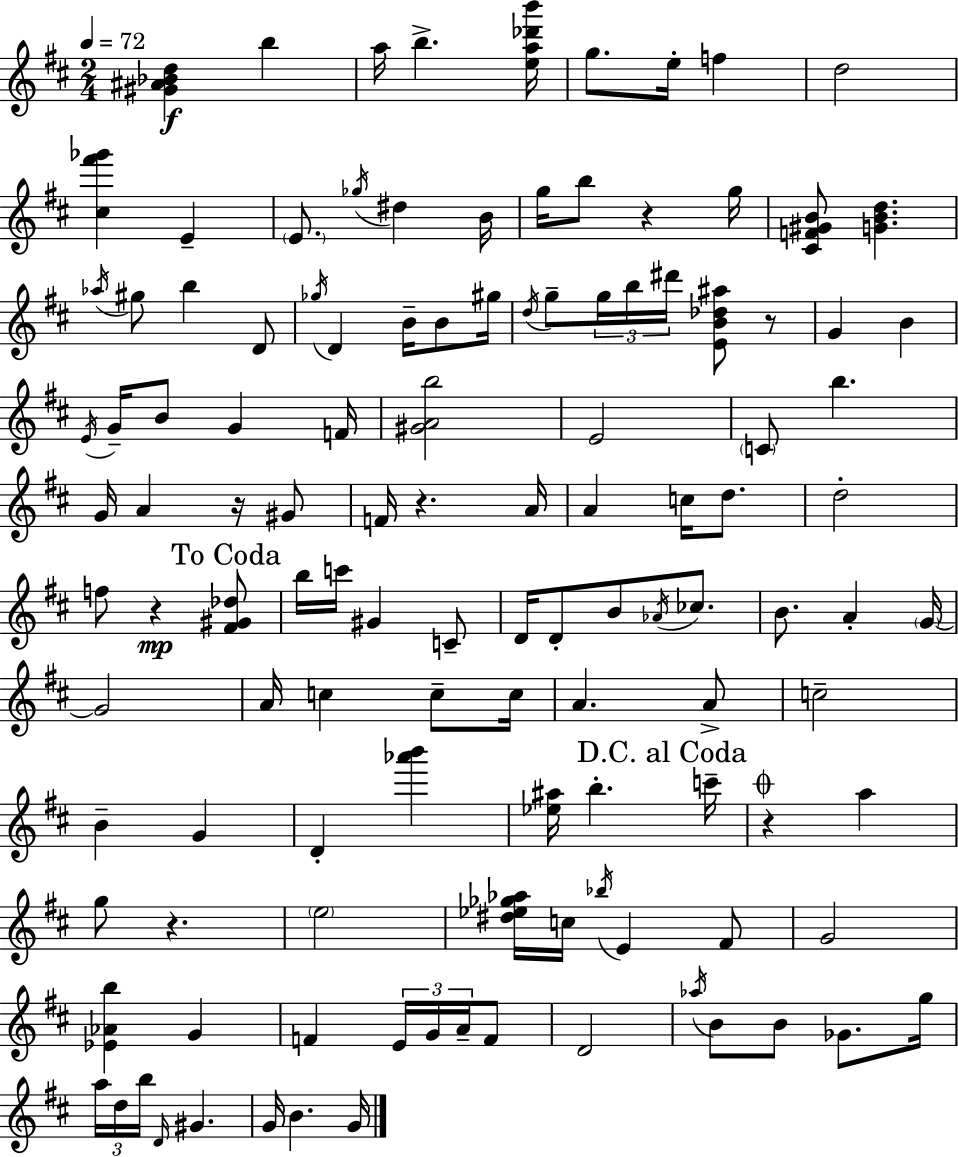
{
  \clef treble
  \numericTimeSignature
  \time 2/4
  \key d \major
  \tempo 4 = 72
  <gis' ais' bes' d''>4\f b''4 | a''16 b''4.-> <e'' a'' des''' b'''>16 | g''8. e''16-. f''4 | d''2 | \break <cis'' fis''' ges'''>4 e'4-- | \parenthesize e'8. \acciaccatura { ges''16 } dis''4 b'16 | g''16 b''8 r4 g''16 | <cis' f' gis' b'>8 <g' b' d''>4. | \break \acciaccatura { aes''16 } gis''8 b''4 d'8 | \acciaccatura { ges''16 } d'4 b'16-- b'8 gis''16 | \acciaccatura { d''16 } g''8-- \tuplet 3/2 { g''16 b''16 dis'''16 } <e' b' des'' ais''>8 r8 | g'4 b'4 | \break \acciaccatura { e'16 } g'16-- b'8 g'4 f'16 | <gis' a' b''>2 | e'2 | \parenthesize c'8 b''4. | \break g'16 a'4 r16 gis'8 | f'16 r4. a'16 | a'4 c''16 d''8. | d''2-. | \break f''8 r4\mp <fis' gis' des''>8 | \once \override Score.RehearsalMark.break-visibility = #begin-of-line-invisible \once \override Score.RehearsalMark.self-alignment-X = #RIGHT \mark "To Coda" b''16 c'''16 gis'4 c'8-- | d'16 d'8-. b'8 \acciaccatura { aes'16 } ces''8. | b'8. a'4-. \parenthesize g'16~ | \break g'2 | a'16 c''4 c''8-- c''16 | a'4. a'8-> | c''2-- | \break b'4-- g'4 | d'4-. <aes''' b'''>4 | <ees'' ais''>16 b''4.-. c'''16-- | \once \override Score.RehearsalMark.break-visibility = #begin-of-line-invisible \once \override Score.RehearsalMark.self-alignment-X = #RIGHT \mark "D.C. al Coda" <>^\markup { \musicglyph "scripts.coda" } r4 a''4 | \break g''8 r4. | \parenthesize e''2 | <dis'' ees'' ges'' aes''>16 c''16 \acciaccatura { bes''16 } e'4 fis'8 | g'2 | \break <ees' aes' b''>4 g'4 | f'4 \tuplet 3/2 { e'16 g'16 a'16-- } f'8 | d'2 | \acciaccatura { aes''16 } b'8 b'8 ges'8. g''16 | \break \tuplet 3/2 { a''16 d''16 b''16 } \grace { d'16 } gis'4. | g'16 b'4. g'16 | \bar "|."
}